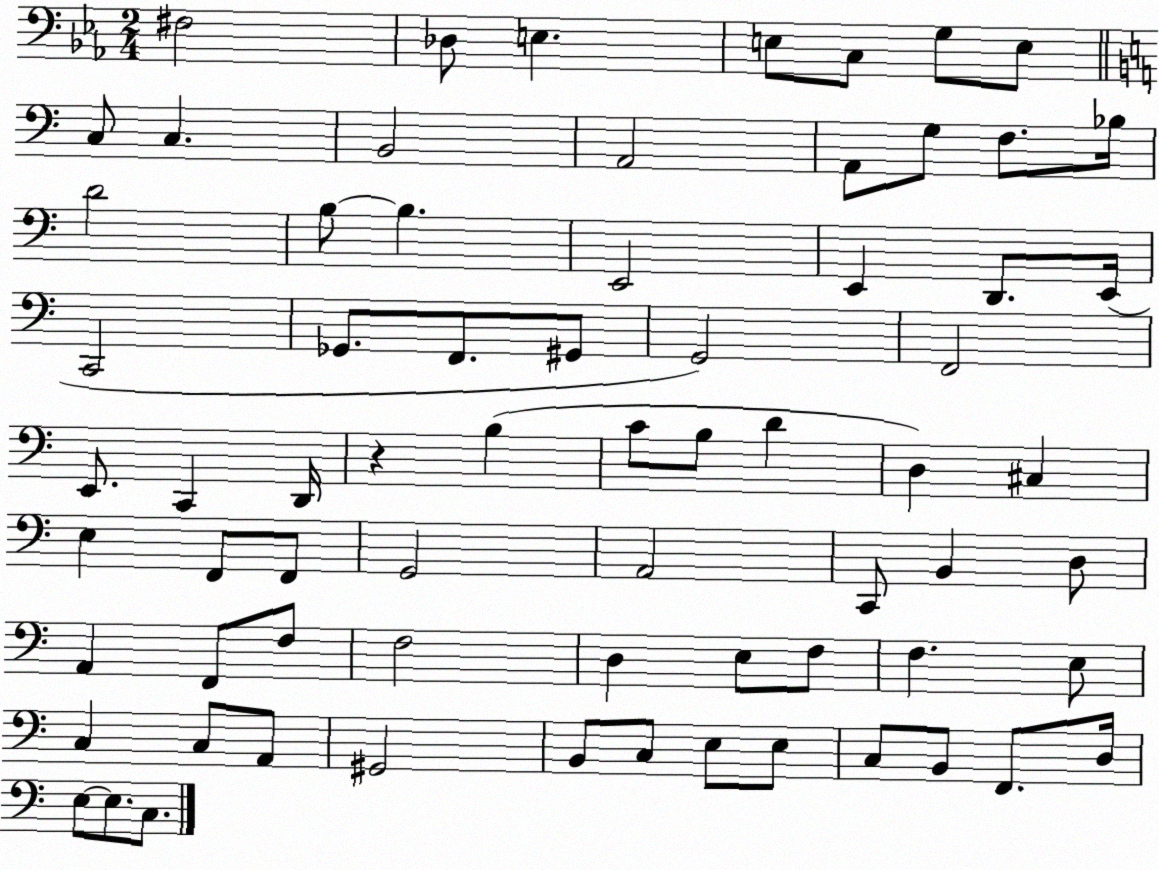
X:1
T:
M:2/4
L:1/8
K:Eb clef=bass
^F,4 | _D, =E,3 | =E, C, G, =E, ||
K:Am clef=bass
C, C,3 | B,,4 | A,,4 | A,, G, F,3/2 _B,/2 |
D4 | B,- B,3 | E,,4 | E,,2 D,,3/2 (E,,/2 |
C,,4 | _G,,3/2 F,,3/2 ^G,, | G,,4) | F,,4 |
E,,3/2 C,,2 D,,/2 | z2 (B,2 | C B, D2 | D,2) ^C,2 |
E,2 F,, F,, | G,,4 | A,,4 | C,, B,,2 D, |
A,,2 F,, F, | F,4 | D,2 E, F, | F,3 E, |
C,2 C, A,, | ^G,,4 | B,, C, E, E, | C, B,, F,,3/2 D,/2 |
E,- E,3/2 C,3/2 |]